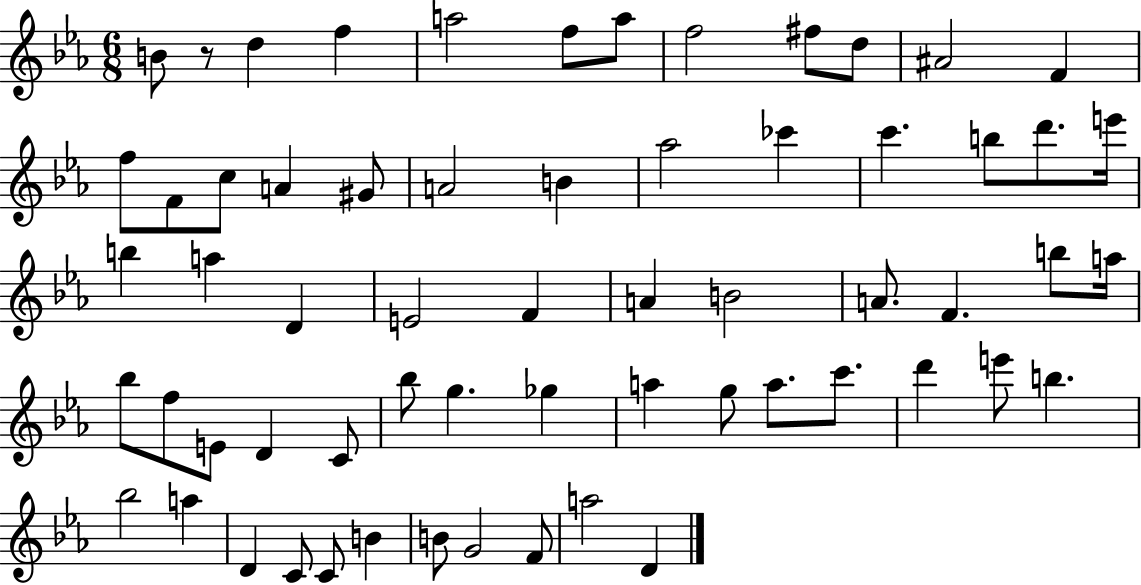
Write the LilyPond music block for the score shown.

{
  \clef treble
  \numericTimeSignature
  \time 6/8
  \key ees \major
  b'8 r8 d''4 f''4 | a''2 f''8 a''8 | f''2 fis''8 d''8 | ais'2 f'4 | \break f''8 f'8 c''8 a'4 gis'8 | a'2 b'4 | aes''2 ces'''4 | c'''4. b''8 d'''8. e'''16 | \break b''4 a''4 d'4 | e'2 f'4 | a'4 b'2 | a'8. f'4. b''8 a''16 | \break bes''8 f''8 e'8 d'4 c'8 | bes''8 g''4. ges''4 | a''4 g''8 a''8. c'''8. | d'''4 e'''8 b''4. | \break bes''2 a''4 | d'4 c'8 c'8 b'4 | b'8 g'2 f'8 | a''2 d'4 | \break \bar "|."
}